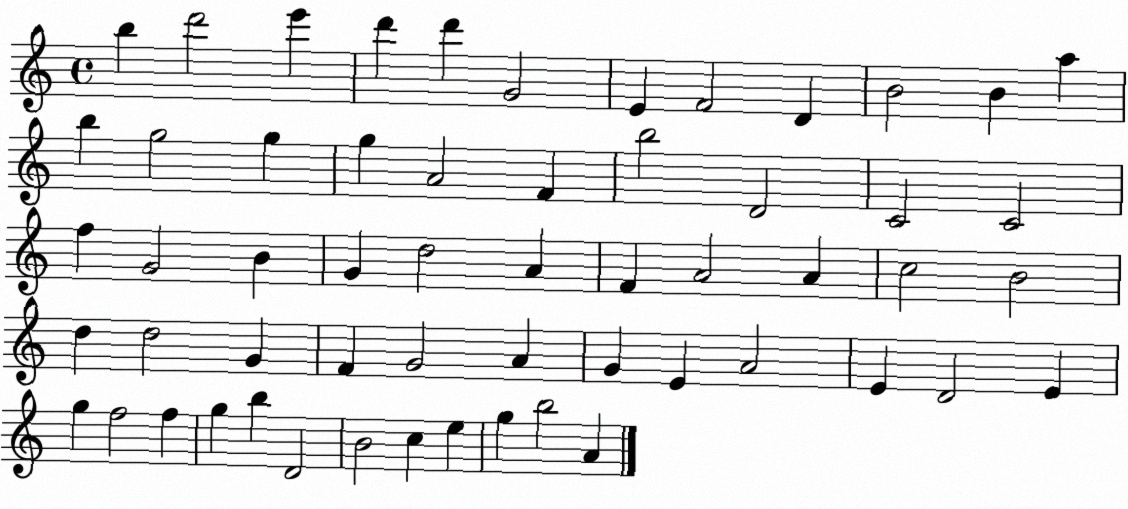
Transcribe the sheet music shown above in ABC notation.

X:1
T:
M:C
L:1/8
K:C
b2 d'4 e'2 | d'2 d'2 G4 | E2 F4 D2 | B4 B2 a2 |
b2 g4 g2 | g2 A4 F2 | b4 D4 | C4 C4 |
f2 G4 B2 | G2 d4 A2 | F2 A4 A2 | c4 B4 |
d2 d4 G2 | F2 G4 A2 | G2 E2 A4 | E2 D4 E2 |
g2 f4 f2 | g2 b2 D4 | B4 c2 e2 | g2 b4 A2 |]